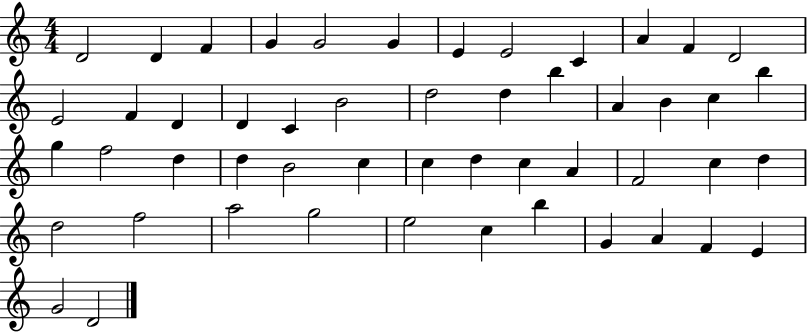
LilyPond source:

{
  \clef treble
  \numericTimeSignature
  \time 4/4
  \key c \major
  d'2 d'4 f'4 | g'4 g'2 g'4 | e'4 e'2 c'4 | a'4 f'4 d'2 | \break e'2 f'4 d'4 | d'4 c'4 b'2 | d''2 d''4 b''4 | a'4 b'4 c''4 b''4 | \break g''4 f''2 d''4 | d''4 b'2 c''4 | c''4 d''4 c''4 a'4 | f'2 c''4 d''4 | \break d''2 f''2 | a''2 g''2 | e''2 c''4 b''4 | g'4 a'4 f'4 e'4 | \break g'2 d'2 | \bar "|."
}